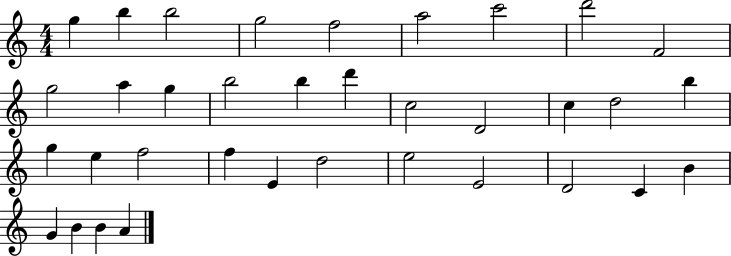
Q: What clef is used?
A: treble